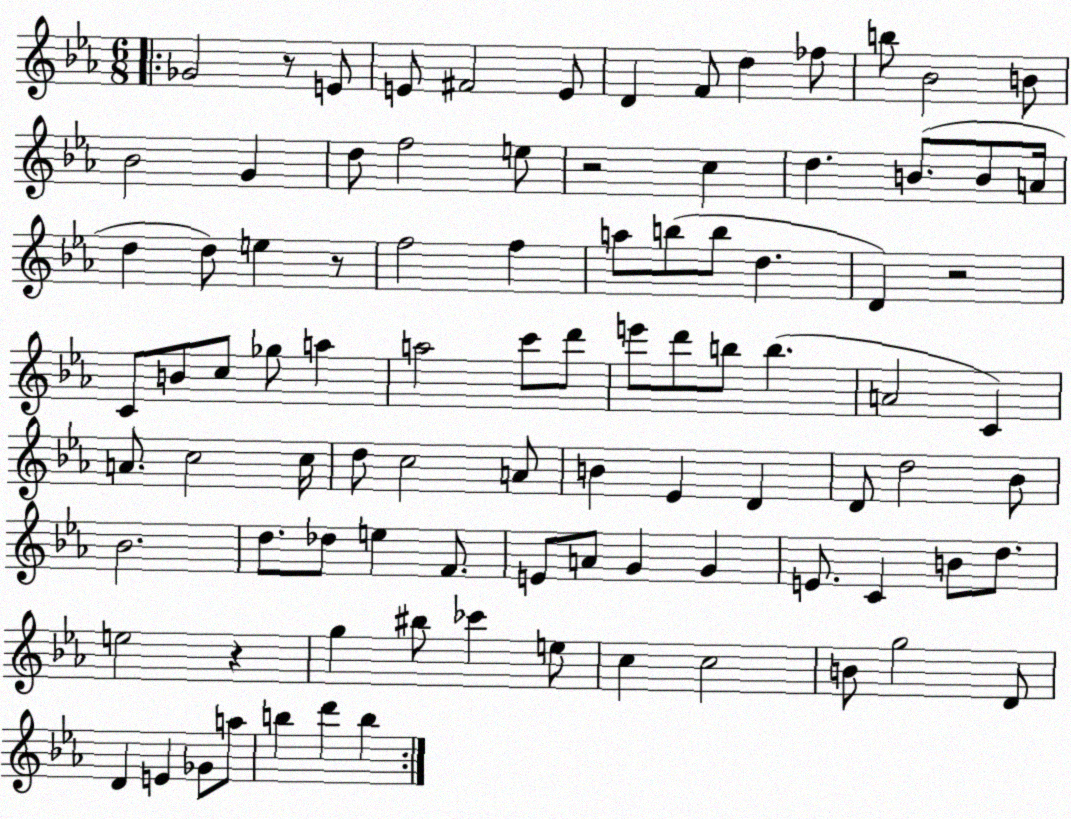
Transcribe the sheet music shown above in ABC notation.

X:1
T:
M:6/8
L:1/8
K:Eb
|: _G4 z =E | =E ^F4 =E | D2 F d2 _f | =b _B4 =B |
B4 G2 | d f4 =e | z4 c2 | d3 (=B3/2 =B =A/2 |
d2 d) =e2 z | f4 f2 | =a (=b =b d3 | D2) z4 |
C =B c _g =a2 | =a4 c' d' | =e' d' =b (=b3 | =A4 C2) |
=A3/2 c4 c/2 | d c4 =A | =B2 E2 D2 | D d4 B |
B6 | d3/2 _d =e2 F3/2 | =E =A G2 G2 | =E3/2 C2 =B d3/2 |
=e4 z2 | g2 ^b _c'2 =e | c2 c4 | =B g4 D |
D2 =E2 _G =a | =b2 d'2 =b2 :|